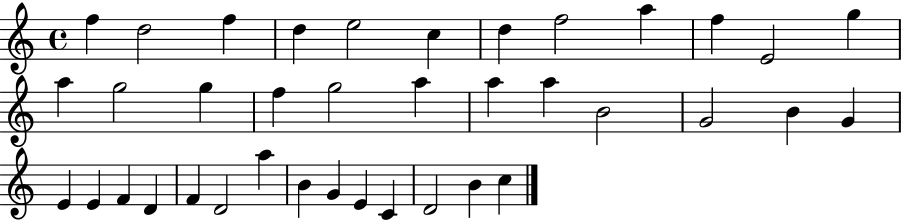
X:1
T:
M:C
L:1/8
K:C
f2 d4 f2 | d2 e4 c2 | d2 f4 a2 | f2 E4 g2 |
a2 g4 g2 | f2 g4 a2 | a2 a2 B4 | G4 B2 G2 |
E2 E2 F2 D2 | F2 D4 a2 | B2 G2 E2 C2 | D4 B2 c2 |]